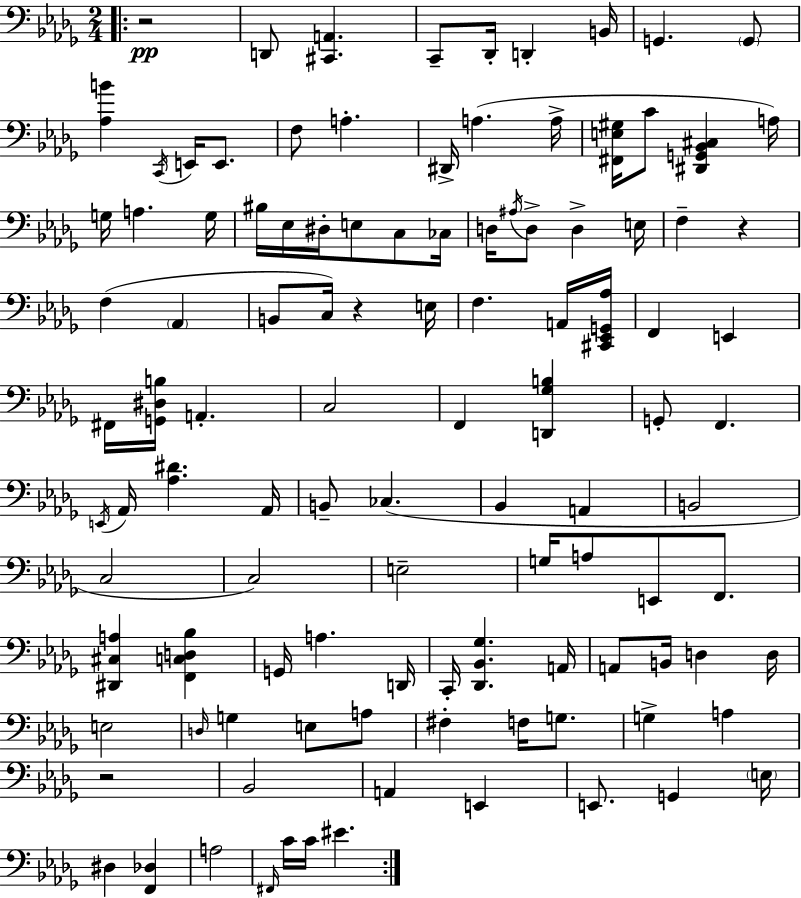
R/h D2/e [C#2,A2]/q. C2/e Db2/s D2/q B2/s G2/q. G2/e [Ab3,B4]/q {C2/s} E2/s E2/e. F3/e A3/q. D#2/s A3/q. A3/s [F#2,E3,G#3]/s C4/e [D#2,G2,Bb2,C#3]/q A3/s G3/s A3/q. G3/s B#3/s Eb3/s D#3/s E3/e C3/e Cb3/s D3/s {A#3/s} D3/e D3/q E3/s F3/q R/q F3/q Ab2/q B2/e C3/s R/q E3/s F3/q. A2/s [C#2,Eb2,G2,Ab3]/s F2/q E2/q F#2/s [G2,D#3,B3]/s A2/q. C3/h F2/q [D2,Gb3,B3]/q G2/e F2/q. {E2/s} Ab2/s [Ab3,D#4]/q. Ab2/s B2/e Cb3/q. Bb2/q A2/q B2/h C3/h C3/h E3/h G3/s A3/e E2/e F2/e. [D#2,C#3,A3]/q [F2,C3,D3,Bb3]/q G2/s A3/q. D2/s C2/s [Db2,Bb2,Gb3]/q. A2/s A2/e B2/s D3/q D3/s E3/h {D3/s} G3/q E3/e A3/e F#3/q F3/s G3/e. G3/q A3/q R/h Bb2/h A2/q E2/q E2/e. G2/q E3/s D#3/q [F2,Db3]/q A3/h {F#2/s} C4/s C4/s E#4/q.